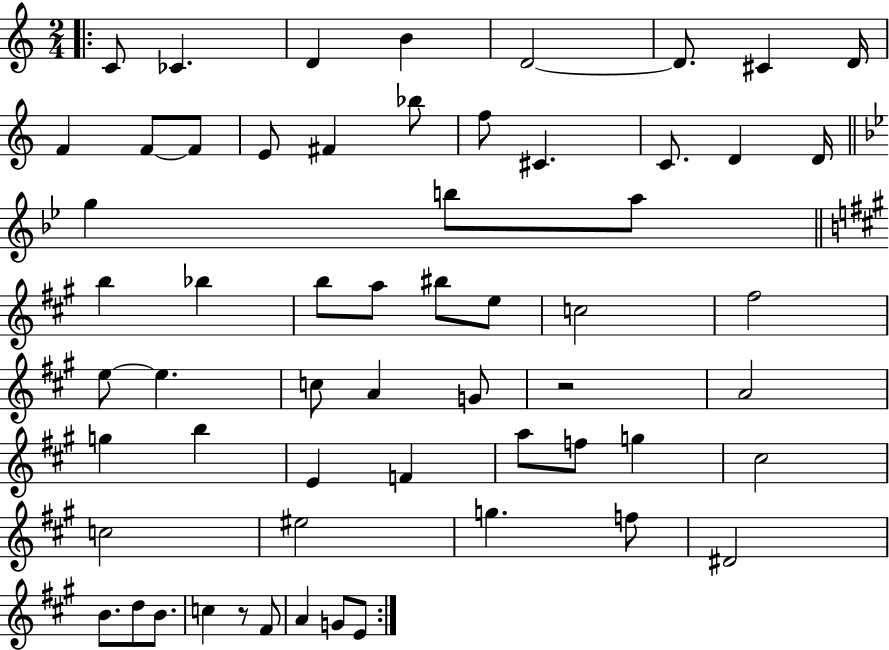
{
  \clef treble
  \numericTimeSignature
  \time 2/4
  \key c \major
  \repeat volta 2 { \bar ".|:" c'8 ces'4. | d'4 b'4 | d'2~ | d'8. cis'4 d'16 | \break f'4 f'8~ f'8 | e'8 fis'4 bes''8 | f''8 cis'4. | c'8. d'4 d'16 | \break \bar "||" \break \key g \minor g''4 b''8 a''8 | \bar "||" \break \key a \major b''4 bes''4 | b''8 a''8 bis''8 e''8 | c''2 | fis''2 | \break e''8~ e''4. | c''8 a'4 g'8 | r2 | a'2 | \break g''4 b''4 | e'4 f'4 | a''8 f''8 g''4 | cis''2 | \break c''2 | eis''2 | g''4. f''8 | dis'2 | \break b'8. d''8 b'8. | c''4 r8 fis'8 | a'4 g'8 e'8 | }
}